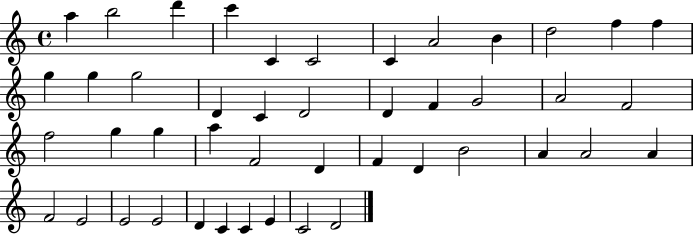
{
  \clef treble
  \time 4/4
  \defaultTimeSignature
  \key c \major
  a''4 b''2 d'''4 | c'''4 c'4 c'2 | c'4 a'2 b'4 | d''2 f''4 f''4 | \break g''4 g''4 g''2 | d'4 c'4 d'2 | d'4 f'4 g'2 | a'2 f'2 | \break f''2 g''4 g''4 | a''4 f'2 d'4 | f'4 d'4 b'2 | a'4 a'2 a'4 | \break f'2 e'2 | e'2 e'2 | d'4 c'4 c'4 e'4 | c'2 d'2 | \break \bar "|."
}